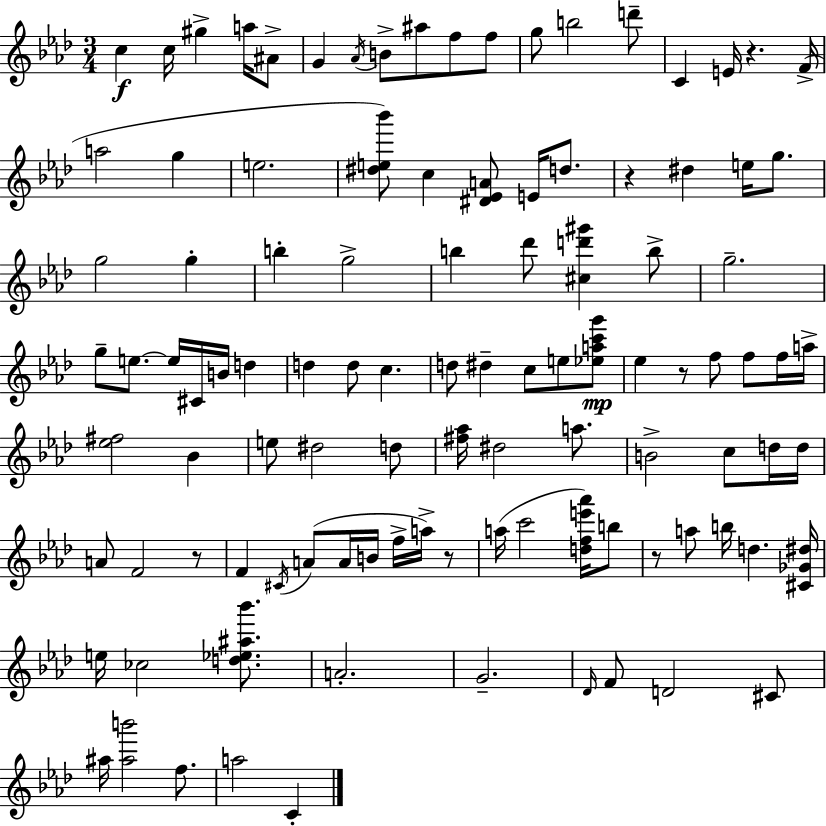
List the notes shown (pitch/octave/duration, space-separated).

C5/q C5/s G#5/q A5/s A#4/e G4/q {Ab4/s} B4/e A#5/e F5/e F5/e G5/e B5/h D6/e C4/q E4/s R/q. F4/s A5/h G5/q E5/h. [D#5,E5,Bb6]/e C5/q [D#4,Eb4,A4]/e E4/s D5/e. R/q D#5/q E5/s G5/e. G5/h G5/q B5/q G5/h B5/q Db6/e [C#5,D6,G#6]/q B5/e G5/h. G5/e E5/e. E5/s C#4/s B4/s D5/q D5/q D5/e C5/q. D5/e D#5/q C5/e E5/e [Eb5,A5,C6,G6]/e Eb5/q R/e F5/e F5/e F5/s A5/s [Eb5,F#5]/h Bb4/q E5/e D#5/h D5/e [F#5,Ab5]/s D#5/h A5/e. B4/h C5/e D5/s D5/s A4/e F4/h R/e F4/q {C#4/s} A4/e A4/s B4/s F5/s A5/s R/e A5/s C6/h [D5,F5,E6,Ab6]/s B5/e R/e A5/e B5/s D5/q. [C#4,Gb4,D#5]/s E5/s Cb5/h [D5,Eb5,A#5,Bb6]/e. A4/h. G4/h. {Db4/s} F4/e D4/h C#4/e A#5/s [A#5,B6]/h F5/e. A5/h C4/q